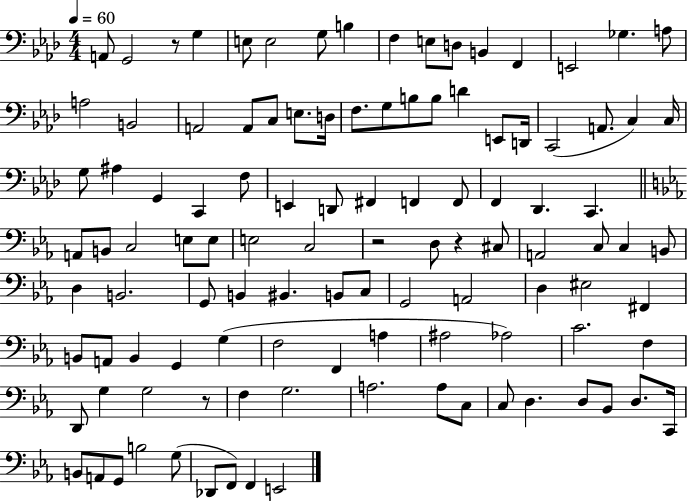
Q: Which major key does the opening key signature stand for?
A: Ab major